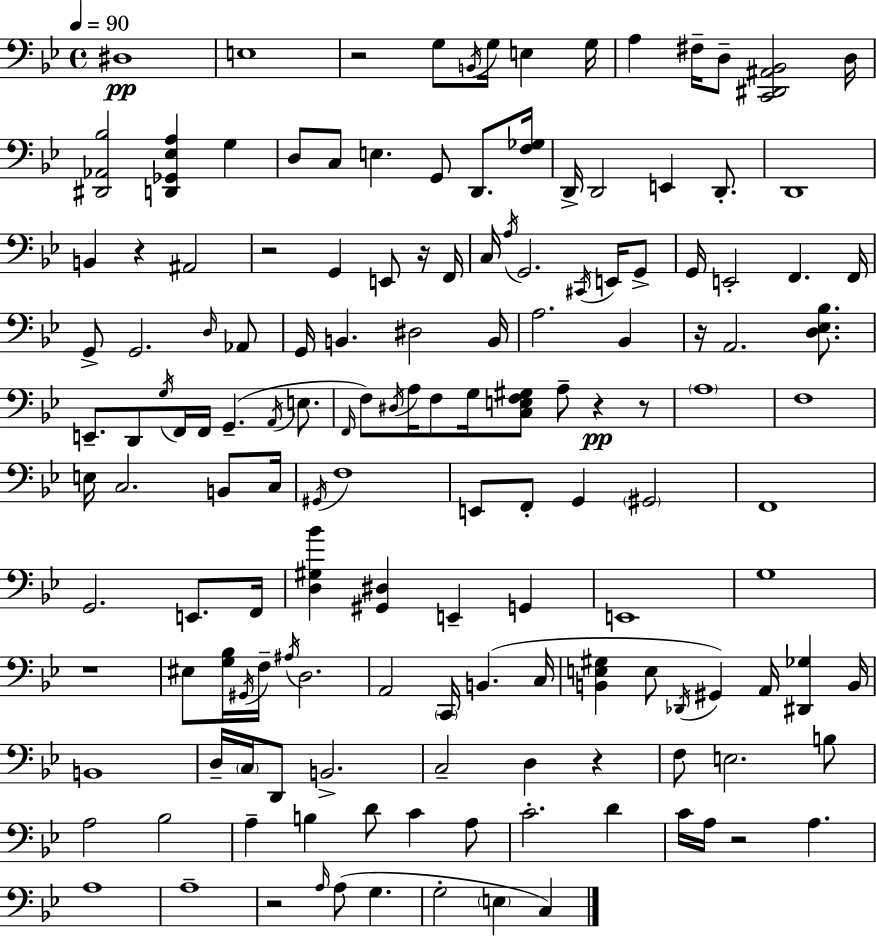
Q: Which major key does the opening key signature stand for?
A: Bb major